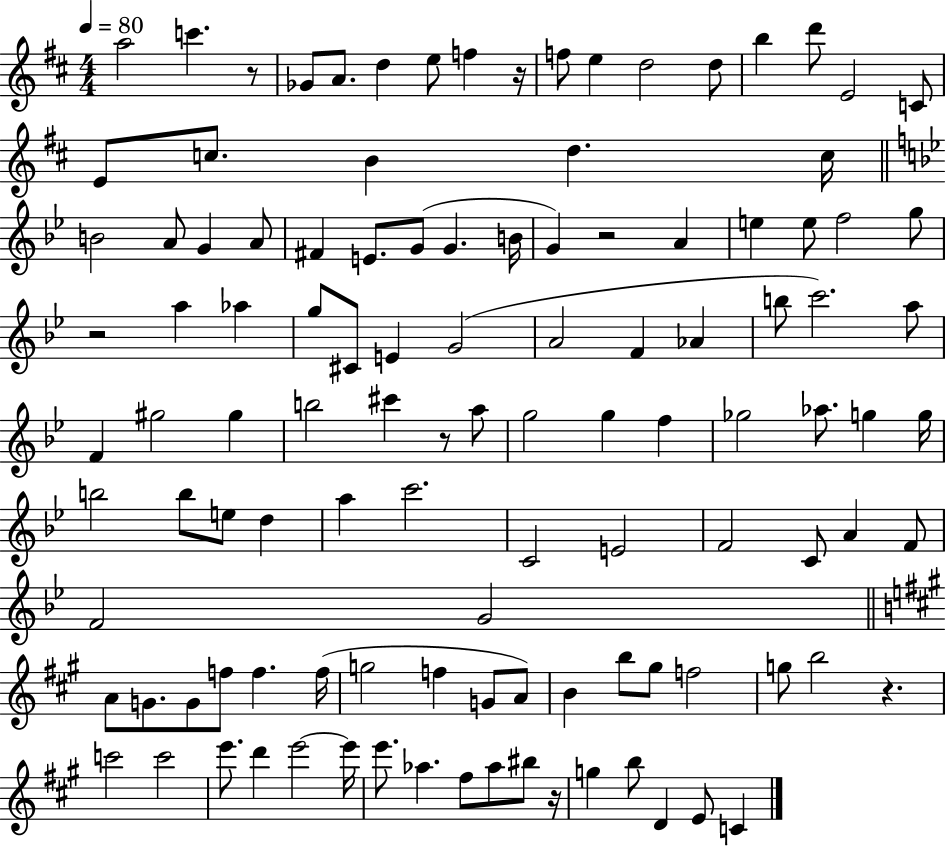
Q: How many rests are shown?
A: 7